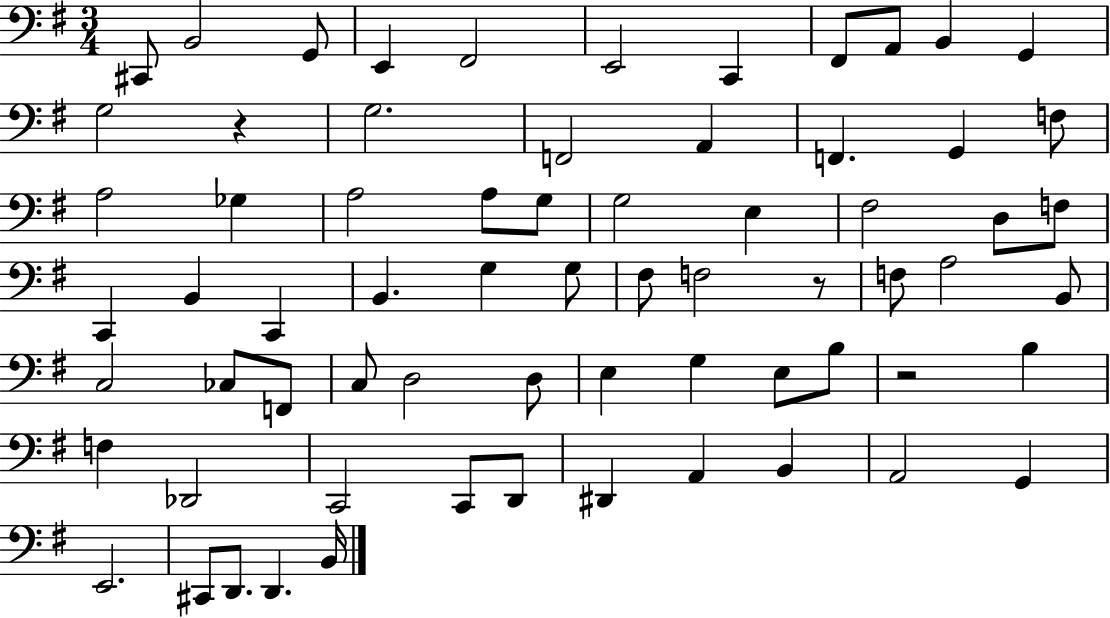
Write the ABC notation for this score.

X:1
T:
M:3/4
L:1/8
K:G clef=bass
^C,, B,,4 G,, | E,,2 F,,4 | E,,4 C,,2 | F,, A,, B,,2 G,,2 |
G,4 z2 | G,6 | =F,,4 A,,2 | =F,,3 G,,2 =F, |
A,4 _G,2 | A,4 A, G, | G,4 E,2 | F,4 D, =F, |
C,,2 B,,2 C,,2 | B,,3 G,2 G, | F, =F,4 z | =F, A,4 B,, |
C,4 _C, =F,, | C, D,4 D, | E,2 G,2 E, B, | z4 B,2 |
=F,2 _D,,4 | C,,4 C,, D,, | ^D,,2 A,,2 B,,2 | A,,4 G,,2 |
E,,6 | ^C,, D,,3/2 D,,3 B,,/2 |]